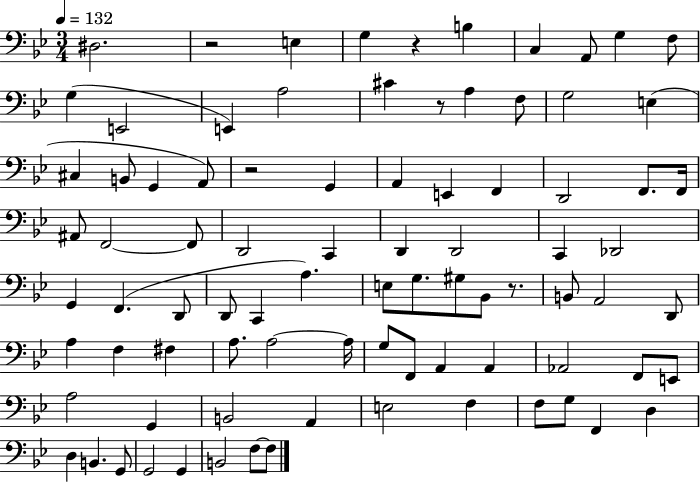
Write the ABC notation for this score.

X:1
T:
M:3/4
L:1/8
Q:1/4=132
K:Bb clef=bass
^D,6 | z4 =E,2 | G,2 z2 =B,2 | C,2 A,, G,2 F, |
(G,2 =E,,4 | =E,,2) A,4 | ^C2 z A,2 F, | G,4 (=E,2 |
^C,2 =B,, G,,2 A,,) | z4 G,,2 | A,,2 =E,,2 F,,2 | D,,4 F,,3/2 F,,/2 |
^A,, F,,4- F,, | D,,4 C,,2 | D,,2 D,,4 | C,,2 _D,,4 |
G,,2 (F,,3 D,, | D,, C,,2 A,3) | =E, G,3/2 ^G, B,, z3/2 | =B,, A,,4 D,, |
A,2 F,2 ^F,2 | A,3/2 A,4- A,/2 | G, F,, A,,2 A,,2 | _A,,4 F,, =E,, |
A,4 G,,2 | =B,,4 A,,2 | =E,4 F,2 | F, G, F,,2 D,2 |
D,2 =B,,3 G,, | G,,4 G,,2 | =B,,4 F,- F, |]